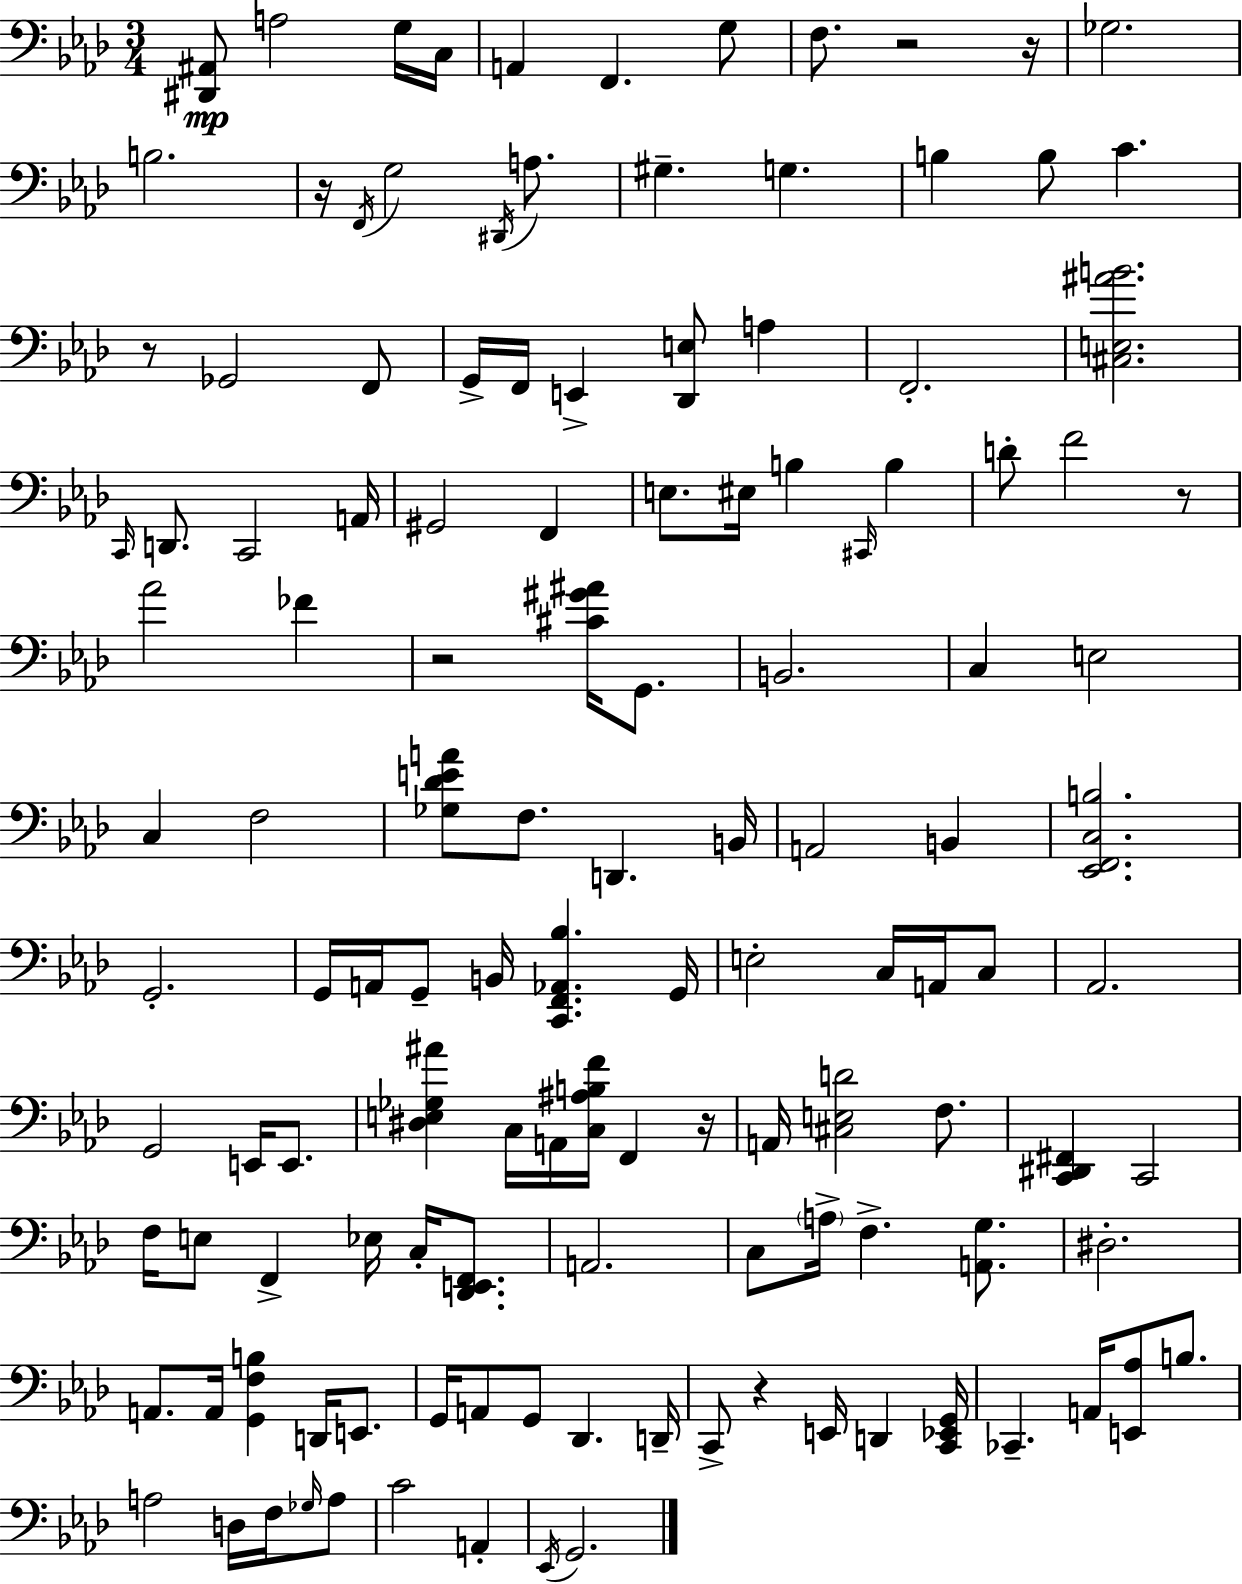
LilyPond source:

{
  \clef bass
  \numericTimeSignature
  \time 3/4
  \key f \minor
  <dis, ais,>8\mp a2 g16 c16 | a,4 f,4. g8 | f8. r2 r16 | ges2. | \break b2. | r16 \acciaccatura { f,16 } g2 \acciaccatura { dis,16 } a8. | gis4.-- g4. | b4 b8 c'4. | \break r8 ges,2 f,8 | g,16-> f,16 e,4-> <des, e>8 a4 | f,2.-. | <cis e ais' b'>2. | \break \grace { c,16 } d,8. c,2 a,16 | gis,2 f,4 | e8. eis16 b4 \grace { cis,16 } b4 | d'8-. f'2 r8 | \break aes'2 fes'4 | r2 <cis' gis' ais'>16 g,8. | b,2. | c4 e2 | \break c4 f2 | <ges des' e' a'>8 f8. d,4. b,16 | a,2 b,4 | <ees, f, c b>2. | \break g,2.-. | g,16 a,16 g,8-- b,16 <c, f, aes, bes>4. g,16 | e2-. c16 a,16 c8 | aes,2. | \break g,2 e,16 e,8. | <dis e ges ais'>4 c16 a,16 <c ais b f'>16 f,4 r16 | a,16 <cis e d'>2 f8. | <c, dis, fis,>4 c,2 | \break f16 e8 f,4-> ees16 c16-. <des, e, f,>8. | a,2. | c8 \parenthesize a16-> f4.-> <a, g>8. | dis2.-. | \break a,8. a,16 <g, f b>4 d,16 e,8. | g,16 a,8 g,8 des,4. d,16-- | c,8-> r4 e,16 d,4 <c, ees, g,>16 | ces,4.-- a,16 <e, aes>8 b8. | \break a2 d16 f16 \grace { ges16 } a8 | c'2 a,4-. | \acciaccatura { ees,16 } g,2. | \bar "|."
}